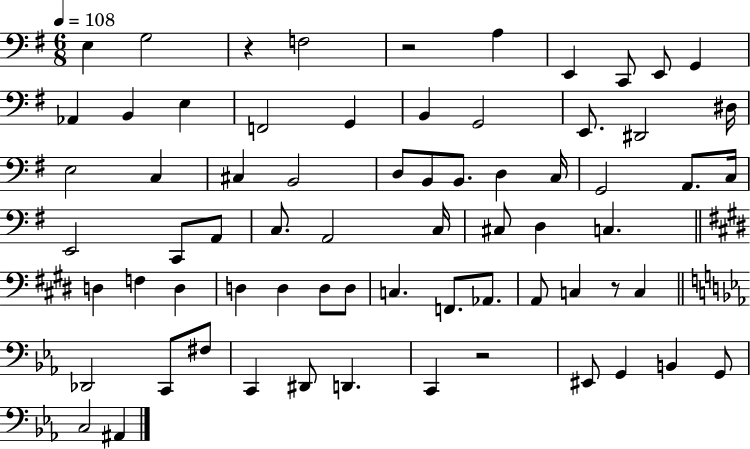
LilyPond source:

{
  \clef bass
  \numericTimeSignature
  \time 6/8
  \key g \major
  \tempo 4 = 108
  e4 g2 | r4 f2 | r2 a4 | e,4 c,8 e,8 g,4 | \break aes,4 b,4 e4 | f,2 g,4 | b,4 g,2 | e,8. dis,2 dis16 | \break e2 c4 | cis4 b,2 | d8 b,8 b,8. d4 c16 | g,2 a,8. c16 | \break e,2 c,8 a,8 | c8. a,2 c16 | cis8 d4 c4. | \bar "||" \break \key e \major d4 f4 d4 | d4 d4 d8 d8 | c4. f,8. aes,8. | a,8 c4 r8 c4 | \break \bar "||" \break \key ees \major des,2 c,8 fis8 | c,4 dis,8 d,4. | c,4 r2 | eis,8 g,4 b,4 g,8 | \break c2 ais,4 | \bar "|."
}